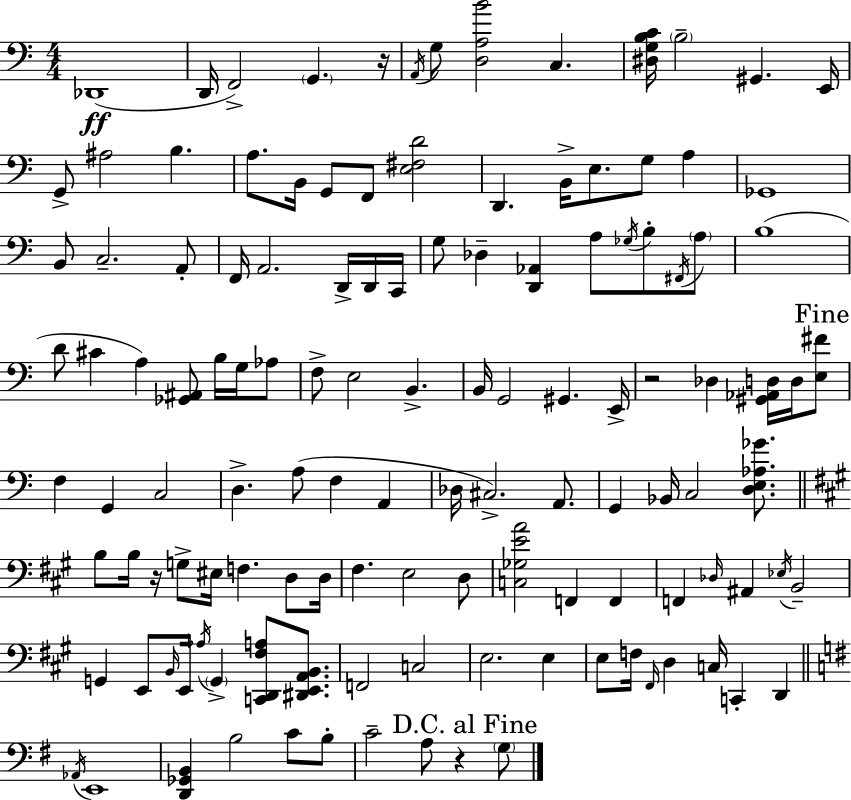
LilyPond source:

{
  \clef bass
  \numericTimeSignature
  \time 4/4
  \key c \major
  des,1(\ff | d,16 f,2->) \parenthesize g,4. r16 | \acciaccatura { a,16 } g8 <d a b'>2 c4. | <dis g b c'>16 \parenthesize b2-- gis,4. e,16 | \break g,8-> ais2 b4. | a8. b,16 g,8 f,8 <e fis d'>2 | d,4. b,16-> e8. g8 a4 | ges,1 | \break b,8 c2.-- a,8-. | f,16 a,2. d,16-> d,16 c,16 | g8 des4-- <d, aes,>4 a8 \acciaccatura { ges16 } b8-. \acciaccatura { fis,16 } \parenthesize a8 | b1( | \break d'8 cis'4 a4) <ges, ais,>8 b16 g16 aes8 | f8-> e2 b,4.-> | b,16 g,2 gis,4. e,16-> | r2 des4 <gis, aes, d>16 d16 <e fis'>8 | \break \once \override Score.RehearsalMark.break-visibility = #begin-of-line-invisible \once \override Score.RehearsalMark.self-alignment-X = #RIGHT \mark "Fine" f4 g,4 c2 | d4.-> a8( f4 a,4 | des16 cis2.->) a,8. | g,4 bes,16 c2 <d e aes ges'>8. | \break \bar "||" \break \key a \major b8 b16 r16 g8-> eis16 f4. d8 d16 | fis4. e2 d8 | <c ges e' a'>2 f,4 f,4 | f,4 \grace { des16 } ais,4 \acciaccatura { ees16 } b,2-- | \break g,4 e,8 \grace { b,16 } e,16 \acciaccatura { aes16 } \parenthesize g,4-> <c, d, fis a>8 <dis, e, a, b,>8. | f,2 c2 | e2. e4 | e8 f16 \grace { fis,16 } d4 c16 c,4-. d,4 | \break \bar "||" \break \key g \major \acciaccatura { aes,16 } e,1 | <d, ges, b,>4 b2 c'8 b8-. | c'2-- a8 r4 \parenthesize g8 | \once \override Score.RehearsalMark.break-visibility = #begin-of-line-invisible \once \override Score.RehearsalMark.self-alignment-X = #RIGHT \mark "D.C. al Fine" \bar "|."
}